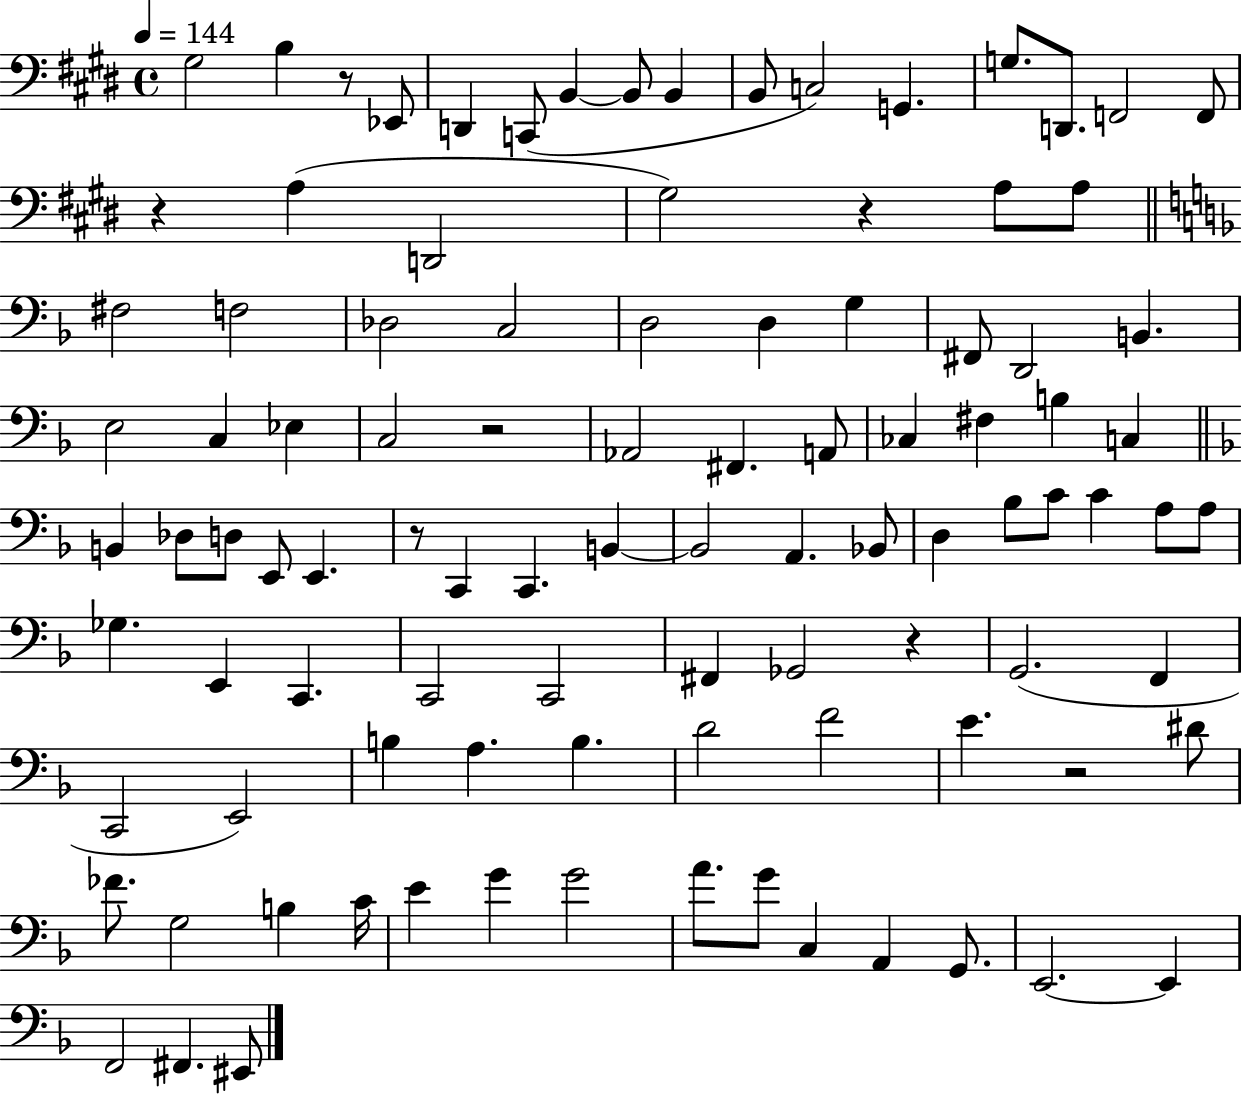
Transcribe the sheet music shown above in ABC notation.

X:1
T:
M:C
L:1/8
Q:1/4=144
K:E clef=bass
G,4 B,2 z _E,, | =D,,2 (=C,, B,,2- B,, B,,2 | B,, =C,4) =G,,3 | =G,3/2 =D,,3/2 =F,,4 =F,, |
z2 (A,2 =D,,4 | G,4) z2 A, A, ||
K:F clef=bass
^F,4 =F,4 | _D,4 C,4 | D,4 D,2 G,2 | ^F,, D,,4 =B,,3 |
E,4 C,2 _E,2 | C,4 z4 | _A,,4 ^F,,3 =A,, | _C,2 ^F,2 =B,2 =C,2 ||
K:F clef=bass
=B,,2 _D, =D, E,, E,,3 | z C,,2 C,,3 =B,,2- | =B,,4 A,,3 _B,, | D,2 B, C C2 A, A, |
_G,3 E,,2 C,,3 | C,,4 C,,4 | ^F,,2 _G,,4 z2 | (G,,6 F,,2 |
C,,4 E,,4) | =B,2 A,3 =B,3 | D4 F4 | E3 z4 ^D |
_F3/2 G,4 =B,2 C/2 | E2 G2 G4 | A3/2 G C,2 A,,2 G,,3/2 | E,,6- E,,2 |
F,,4 ^F,,3 ^E,, |]